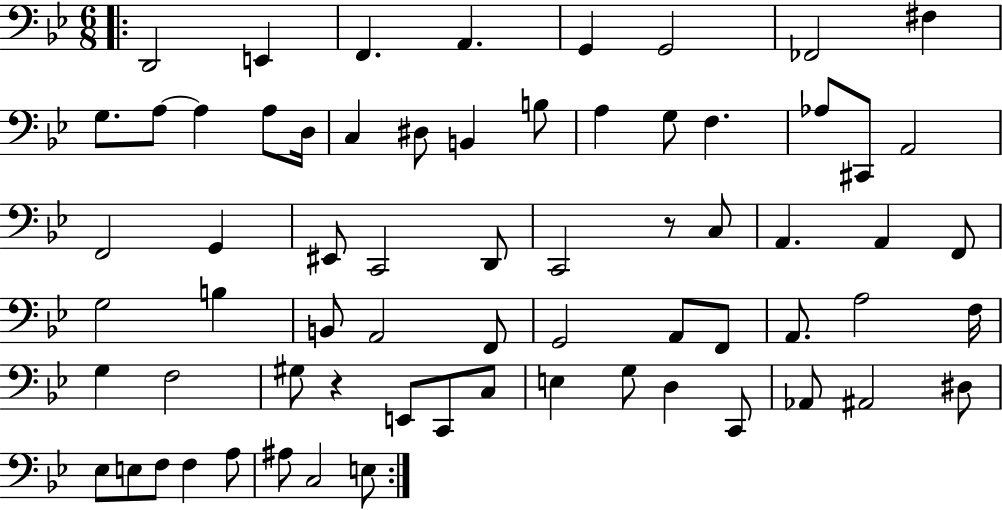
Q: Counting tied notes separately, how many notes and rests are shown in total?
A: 67